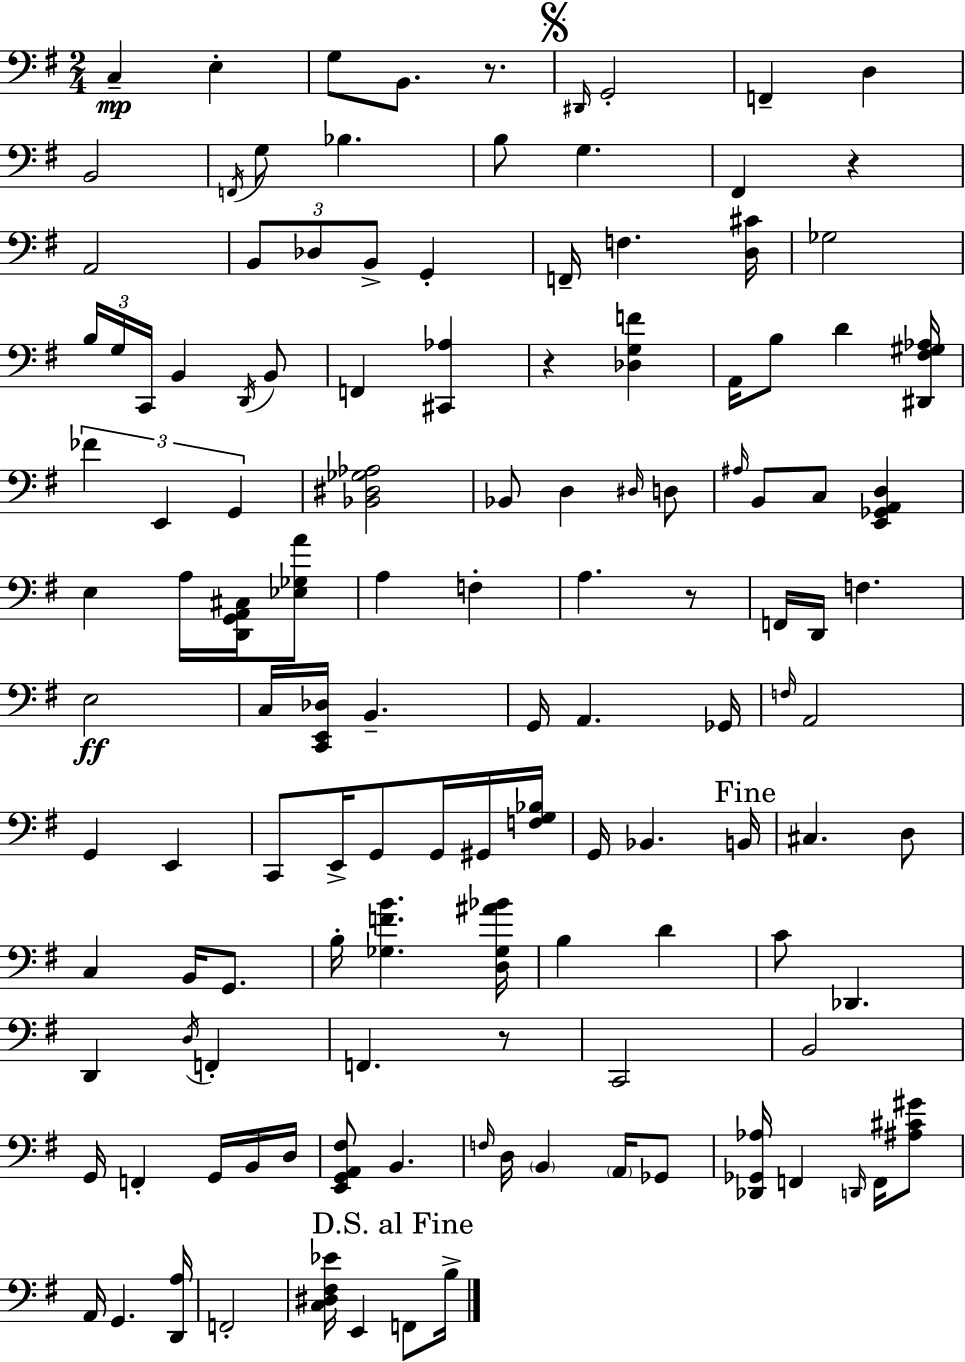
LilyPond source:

{
  \clef bass
  \numericTimeSignature
  \time 2/4
  \key g \major
  c4--\mp e4-. | g8 b,8. r8. | \mark \markup { \musicglyph "scripts.segno" } \grace { dis,16 } g,2-. | f,4-- d4 | \break b,2 | \acciaccatura { f,16 } g8 bes4. | b8 g4. | fis,4 r4 | \break a,2 | \tuplet 3/2 { b,8 des8 b,8-> } g,4-. | f,16-- f4. <d cis'>16 | ges2 | \break \tuplet 3/2 { b16 g16 c,16 } b,4 \acciaccatura { d,16 } b,8 | f,4 <cis, aes>4 | r4 <des g f'>4 | a,16 b8 d'4 <dis, fis gis aes>16 | \break \tuplet 3/2 { fes'4 e,4 g,4 } | <bes, dis ges aes>2 | bes,8 d4 \grace { dis16 } d8 | \grace { ais16 } b,8 c8 <e, ges, a, d>4 | \break e4 a16 <d, g, a, cis>16 <ees ges a'>8 | a4 f4-. | a4. r8 | f,16 d,16 f4. | \break e2\ff | c16 <c, e, des>16 b,4.-- | g,16 a,4. ges,16 | \grace { f16 } a,2 | \break g,4 e,4 | c,8 e,16-> g,8 g,16 gis,16 <f g bes>16 | g,16 bes,4. b,16 | \once \override Score.RehearsalMark.break-visibility = #begin-of-line-invisible \once \override Score.RehearsalMark.self-alignment-X = #RIGHT \mark "Fine" cis4. d8 | \break c4 b,16 g,8. | b16-. <ges f' b'>4. <d ges ais' bes'>16 | b4 d'4 | c'8 des,4. | \break d,4 \acciaccatura { d16 } f,4-. | f,4. r8 | c,2 | b,2 | \break g,16 f,4-. g,16 b,16 d16 | <e, g, a, fis>8 b,4. | \grace { f16 } d16 \parenthesize b,4 \parenthesize a,16 ges,8 | <des, ges, aes>16 f,4 \grace { d,16 } f,16 <ais cis' gis'>8 | \break a,16 g,4. <d, a>16 | f,2-. | <c dis fis ees'>16 e,4 f,8 b16-> | \once \override Score.RehearsalMark.break-visibility = #begin-of-line-invisible \once \override Score.RehearsalMark.self-alignment-X = #RIGHT \mark "D.S. al Fine" \bar "|."
}